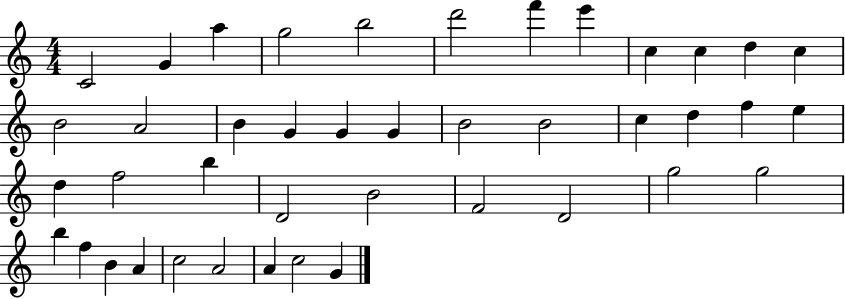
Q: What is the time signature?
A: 4/4